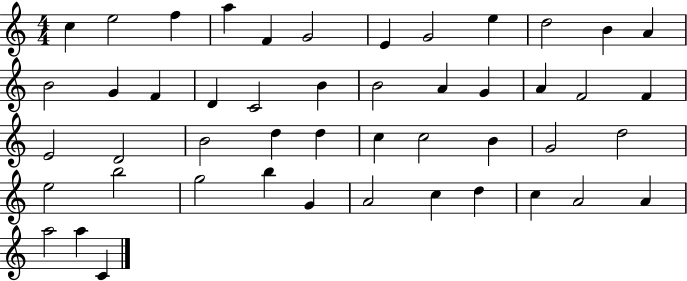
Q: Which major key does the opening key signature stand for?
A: C major